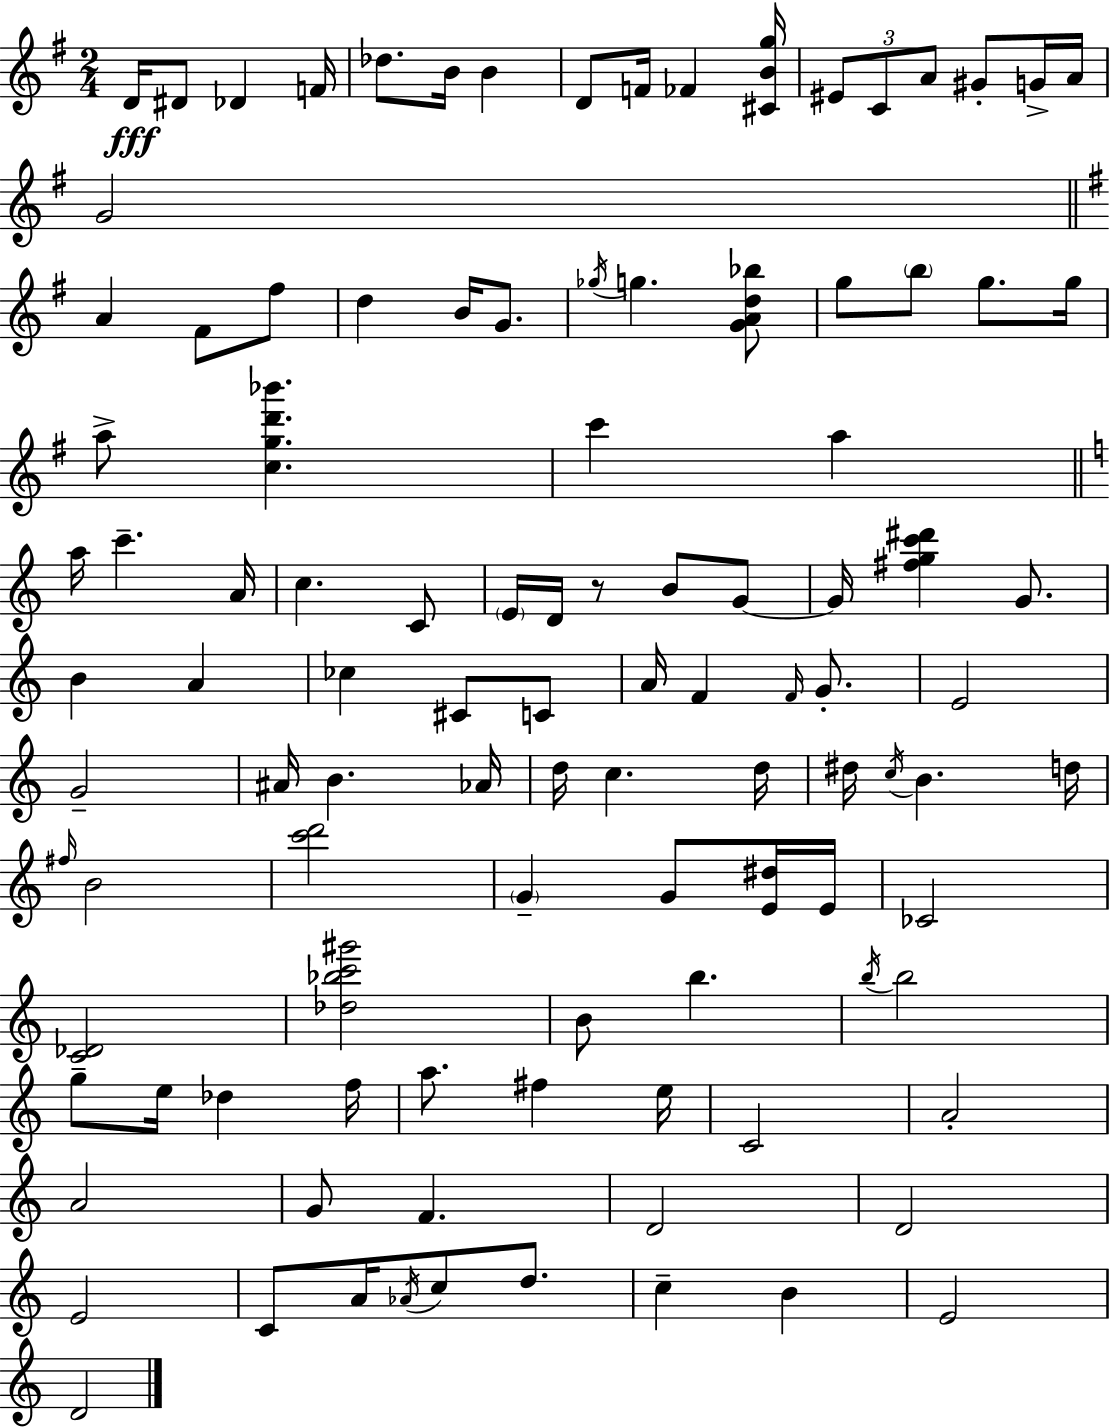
X:1
T:
M:2/4
L:1/8
K:Em
!fff!D/2 ^D _D2 =F/2 | _d3/2 B/2 B2 | D =F/2 _F2 [^CBg]/2 | (3^E C A .^G !accent!=G/2 A/2 |
G4 ||
K:Em
A2 F f | d2 B/2 G3/2 | {/_g/2} =g3 [=GAd_b] | g b g3/2 g/2 |
!accent!a [cgd'_b']3 | c'2 a2 ||
K:Am
a/2 !tenuto!c'3 A/2 | c3 C | E/2 D/2 z B G- | G/2 [^fgc'^d']2 G3/2 |
B2 A2 | _c2 ^C =C | A/2 F2 {F/2} .G3/2 | E4 |
!tenuto!G4 | ^A/2 B3 _A/2 | d/2 c3 d/2 | ^d/2 {/c/2} B3 =d/2 |
{^f/2} B4 | [c'd']4 | !tenuto!G2 G [E^d]/2 E/2 | _C4 |
[C_D]4 | [_d_bc'^g']4 | B b3 | {/b/2} b4 |
!tenuto!g e/2 _d2 f/2 | a3/2 ^f2 e/2 | C4 | .A4 |
A4 | G F3 | D4 | D4 |
E4 | C A/2 {/_A/2} c d3/2 | !tenuto!c2 B2 | E4 |
D4 |]